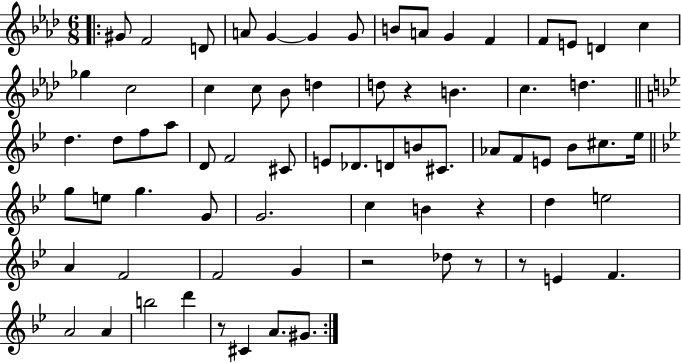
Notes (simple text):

G#4/e F4/h D4/e A4/e G4/q G4/q G4/e B4/e A4/e G4/q F4/q F4/e E4/e D4/q C5/q Gb5/q C5/h C5/q C5/e Bb4/e D5/q D5/e R/q B4/q. C5/q. D5/q. D5/q. D5/e F5/e A5/e D4/e F4/h C#4/e E4/e Db4/e. D4/e B4/e C#4/e. Ab4/e F4/e E4/e Bb4/e C#5/e. Eb5/s G5/e E5/e G5/q. G4/e G4/h. C5/q B4/q R/q D5/q E5/h A4/q F4/h F4/h G4/q R/h Db5/e R/e R/e E4/q F4/q. A4/h A4/q B5/h D6/q R/e C#4/q A4/e. G#4/e.